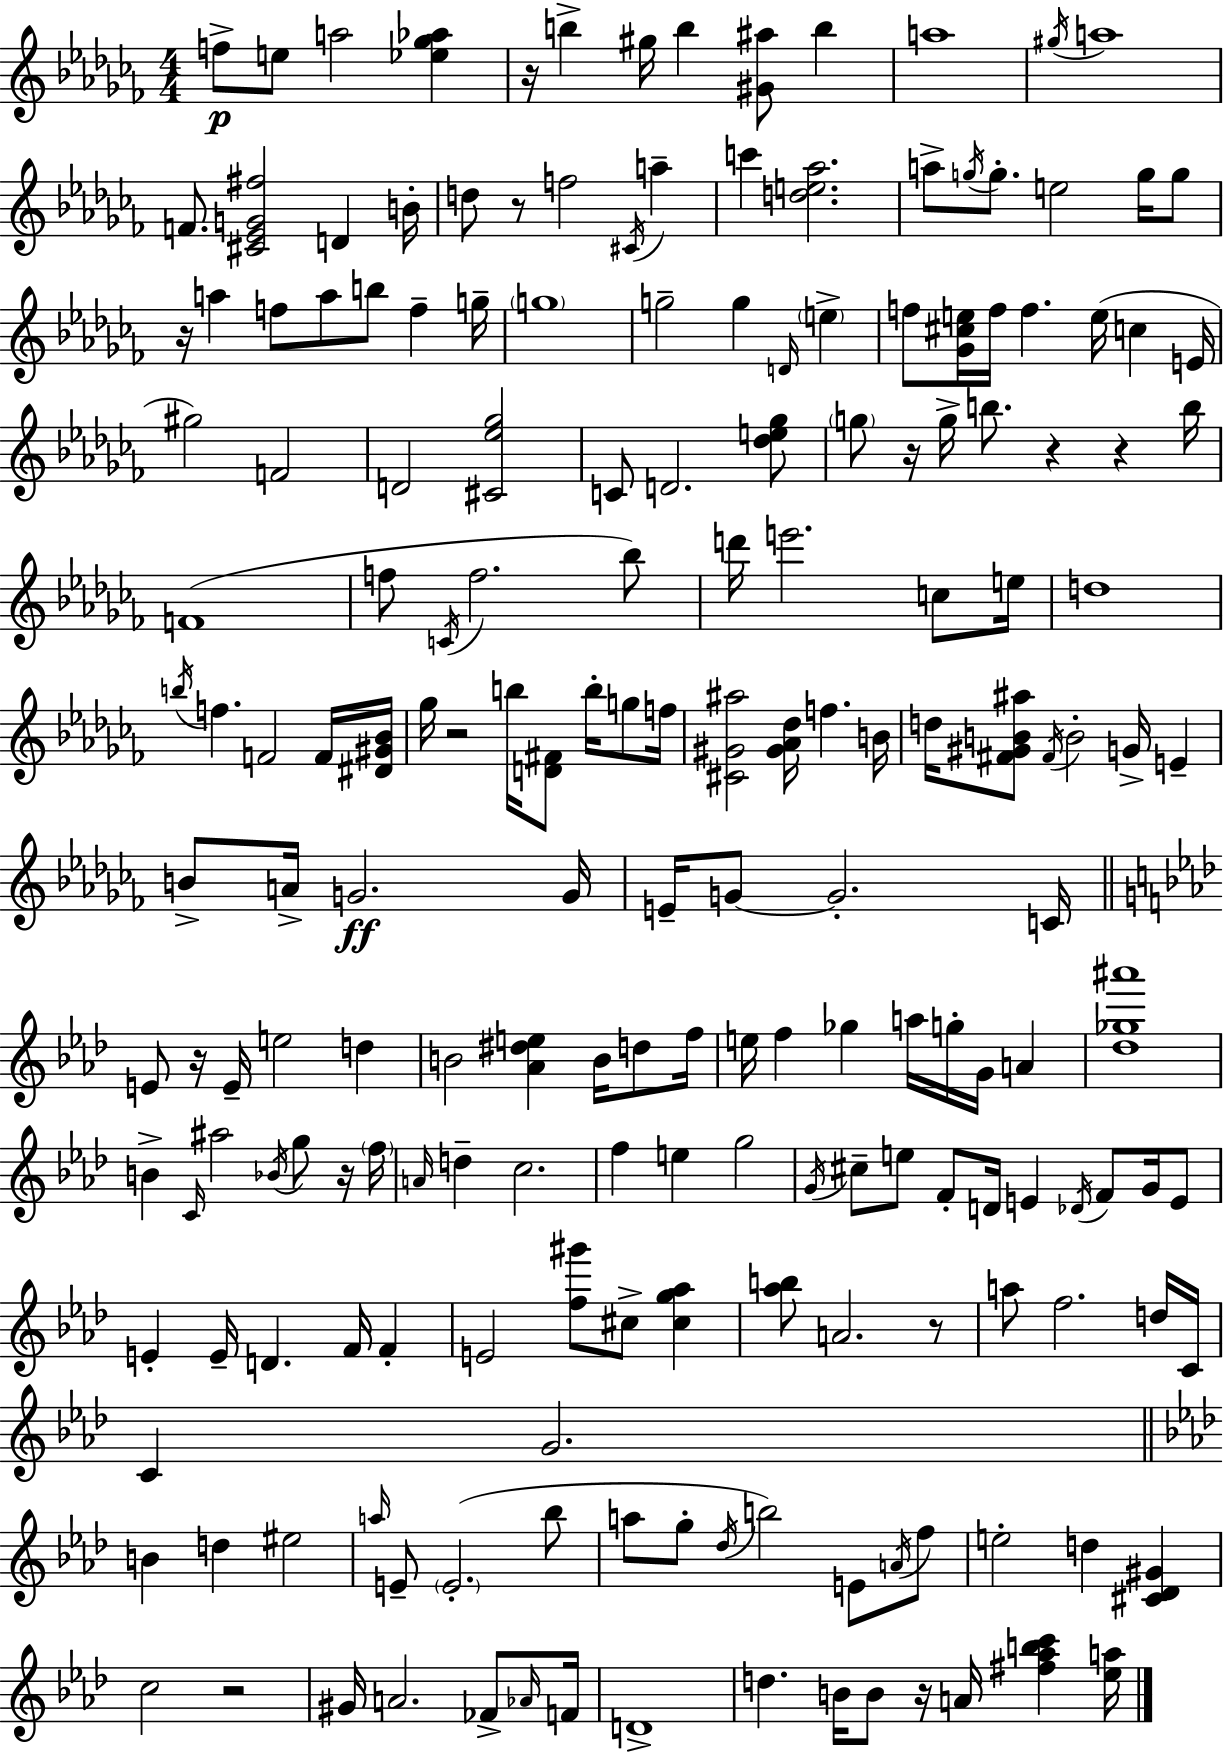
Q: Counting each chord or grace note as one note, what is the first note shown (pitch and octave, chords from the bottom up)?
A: F5